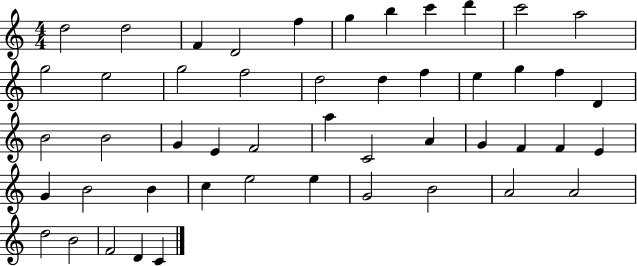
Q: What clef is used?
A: treble